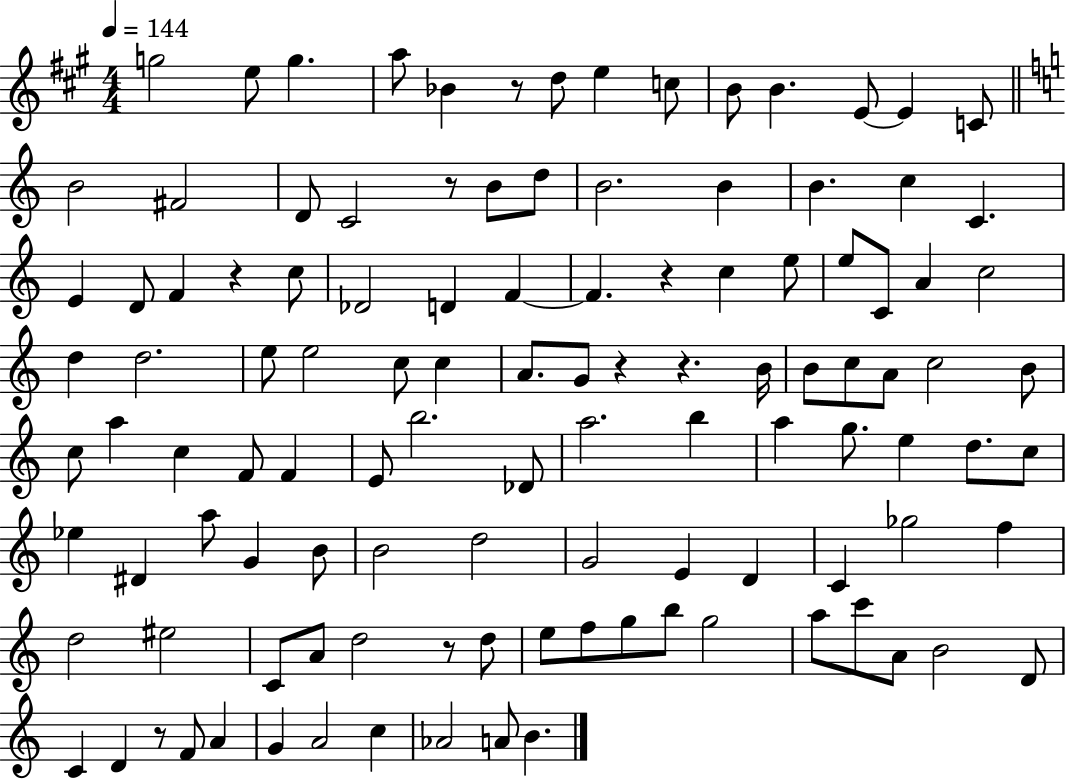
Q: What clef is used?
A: treble